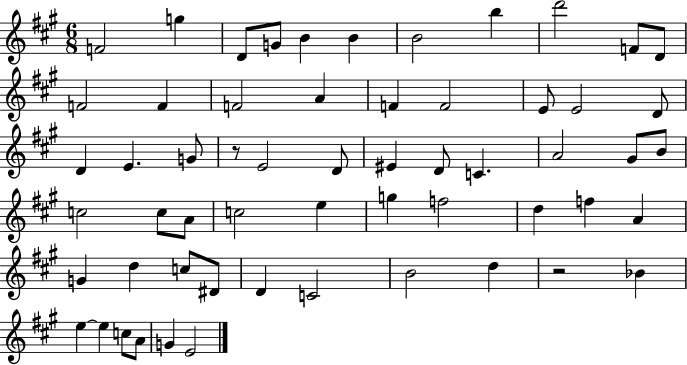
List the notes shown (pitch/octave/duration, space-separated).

F4/h G5/q D4/e G4/e B4/q B4/q B4/h B5/q D6/h F4/e D4/e F4/h F4/q F4/h A4/q F4/q F4/h E4/e E4/h D4/e D4/q E4/q. G4/e R/e E4/h D4/e E#4/q D4/e C4/q. A4/h G#4/e B4/e C5/h C5/e A4/e C5/h E5/q G5/q F5/h D5/q F5/q A4/q G4/q D5/q C5/e D#4/e D4/q C4/h B4/h D5/q R/h Bb4/q E5/q E5/q C5/e A4/e G4/q E4/h